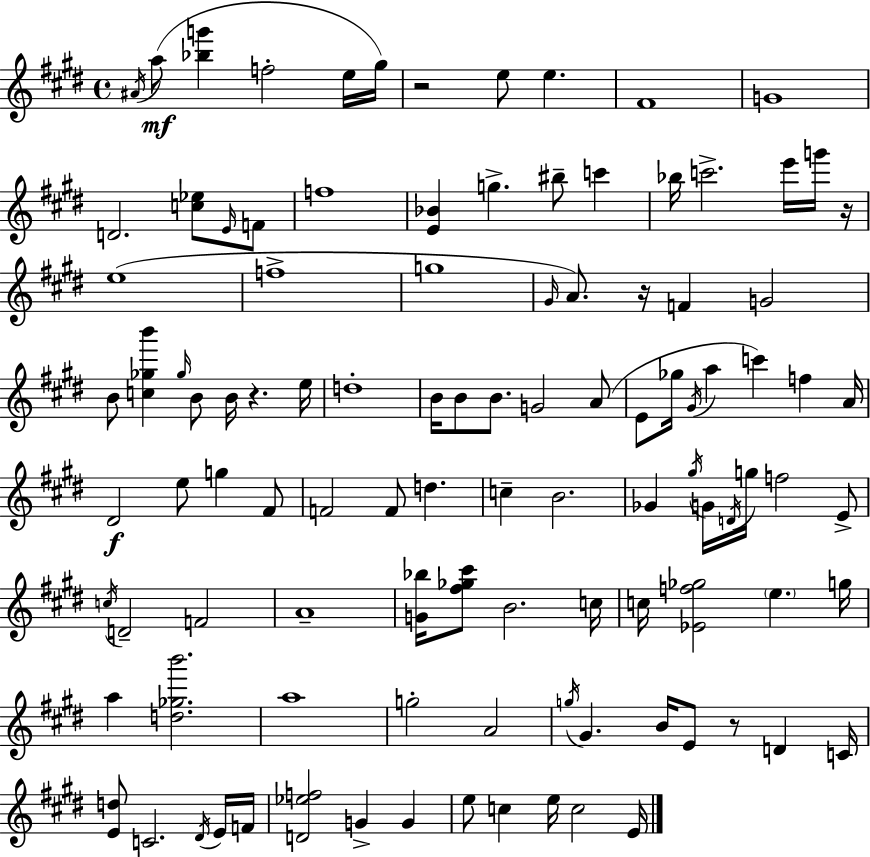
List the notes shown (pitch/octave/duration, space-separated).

{A#4/s} A5/e [Bb5,G6]/q F5/h E5/s G#5/s R/h E5/e E5/q. F#4/w G4/w D4/h. [C5,Eb5]/e {E4/s} F4/e F5/w [E4,Bb4]/q G5/q. B#5/e C6/q Bb5/s C6/h. E6/s G6/s R/s E5/w F5/w G5/w {G#4/s} A4/e. R/s F4/q G4/h B4/e [C5,Gb5,B6]/q {Gb5/s} B4/e B4/s R/q. E5/s D5/w B4/s B4/e B4/e. G4/h A4/e E4/e Gb5/s {G#4/s} A5/q C6/q F5/q A4/s D#4/h E5/e G5/q F#4/e F4/h F4/e D5/q. C5/q B4/h. Gb4/q {G#5/s} G4/s {D4/s} G5/s F5/h E4/e {C5/s} D4/h F4/h A4/w [G4,Bb5]/s [F#5,Gb5,C#6]/e B4/h. C5/s C5/s [Eb4,F5,Gb5]/h E5/q. G5/s A5/q [D5,Gb5,B6]/h. A5/w G5/h A4/h {G5/s} G#4/q. B4/s E4/e R/e D4/q C4/s [E4,D5]/e C4/h. {D#4/s} E4/s F4/s [D4,Eb5,F5]/h G4/q G4/q E5/e C5/q E5/s C5/h E4/s